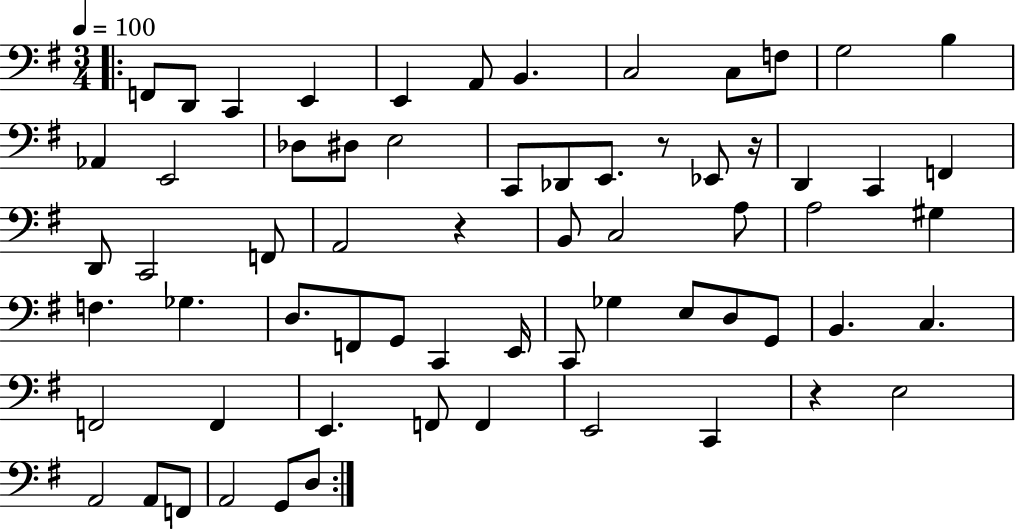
X:1
T:
M:3/4
L:1/8
Q:1/4=100
K:G clef=bass
|: =F,, D,, C,,2 E,,2 | E,,2 A,, B,,3 | C,4 C, =F, | G,4 B,2 |
_A,,2 E,,4 | _D, ^D, E,4 | C,, _D,, E,,3/2 z _E,, z/2 | D,,2 C,,2 =F,,2 |
D,, C,,4 =F,, | A,,4 z2 | B,, C,4 A, | A,4 ^G,2 |
=F,3 _G,3 | D,3/2 =F,, G,, C,,2 E,,/2 | C,, _G,2 E, D, =G,, | B,,3 C,3 |
=F,,4 =F,,2 | E,,3 =F,, =F,,2 | E,,4 C,,2 | z2 E,4 |
A,,4 A,, =F,, | A,,4 G,, D, :|